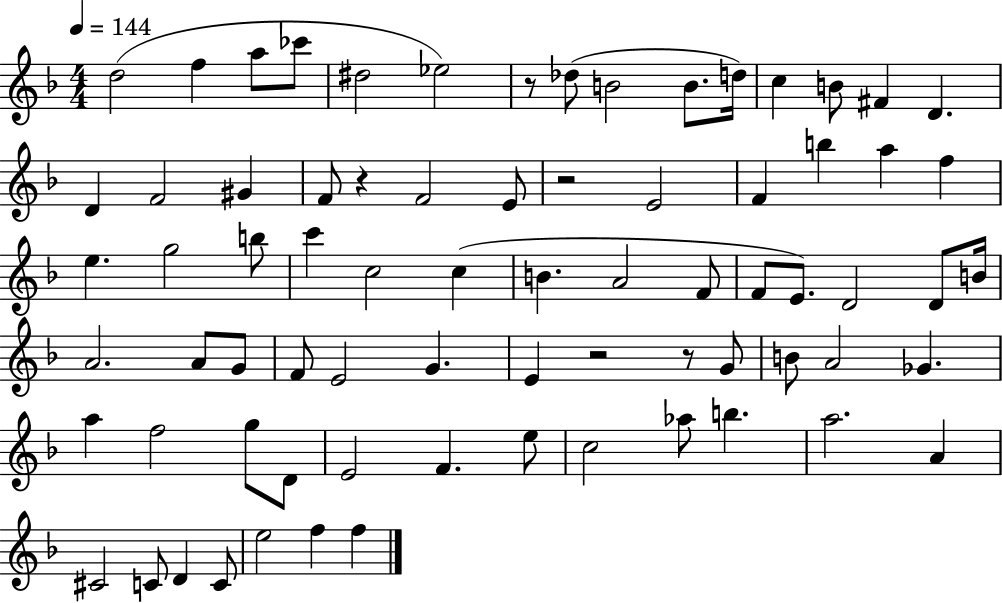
{
  \clef treble
  \numericTimeSignature
  \time 4/4
  \key f \major
  \tempo 4 = 144
  d''2( f''4 a''8 ces'''8 | dis''2 ees''2) | r8 des''8( b'2 b'8. d''16) | c''4 b'8 fis'4 d'4. | \break d'4 f'2 gis'4 | f'8 r4 f'2 e'8 | r2 e'2 | f'4 b''4 a''4 f''4 | \break e''4. g''2 b''8 | c'''4 c''2 c''4( | b'4. a'2 f'8 | f'8 e'8.) d'2 d'8 b'16 | \break a'2. a'8 g'8 | f'8 e'2 g'4. | e'4 r2 r8 g'8 | b'8 a'2 ges'4. | \break a''4 f''2 g''8 d'8 | e'2 f'4. e''8 | c''2 aes''8 b''4. | a''2. a'4 | \break cis'2 c'8 d'4 c'8 | e''2 f''4 f''4 | \bar "|."
}